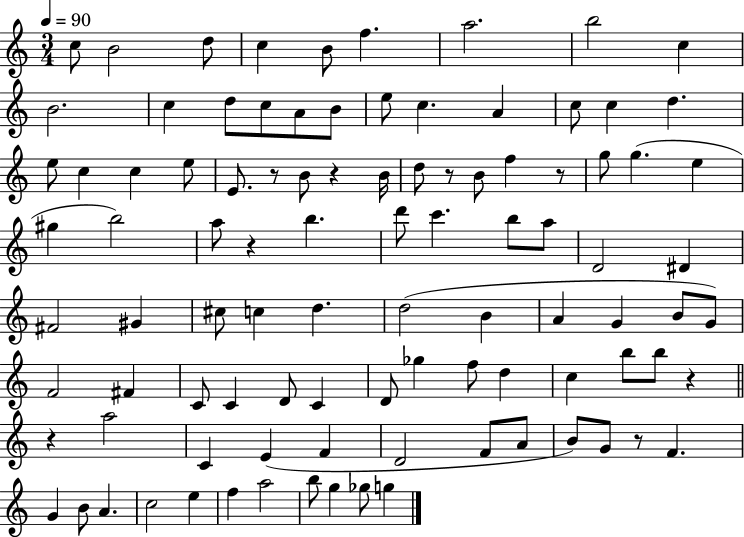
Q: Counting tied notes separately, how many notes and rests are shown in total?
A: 97